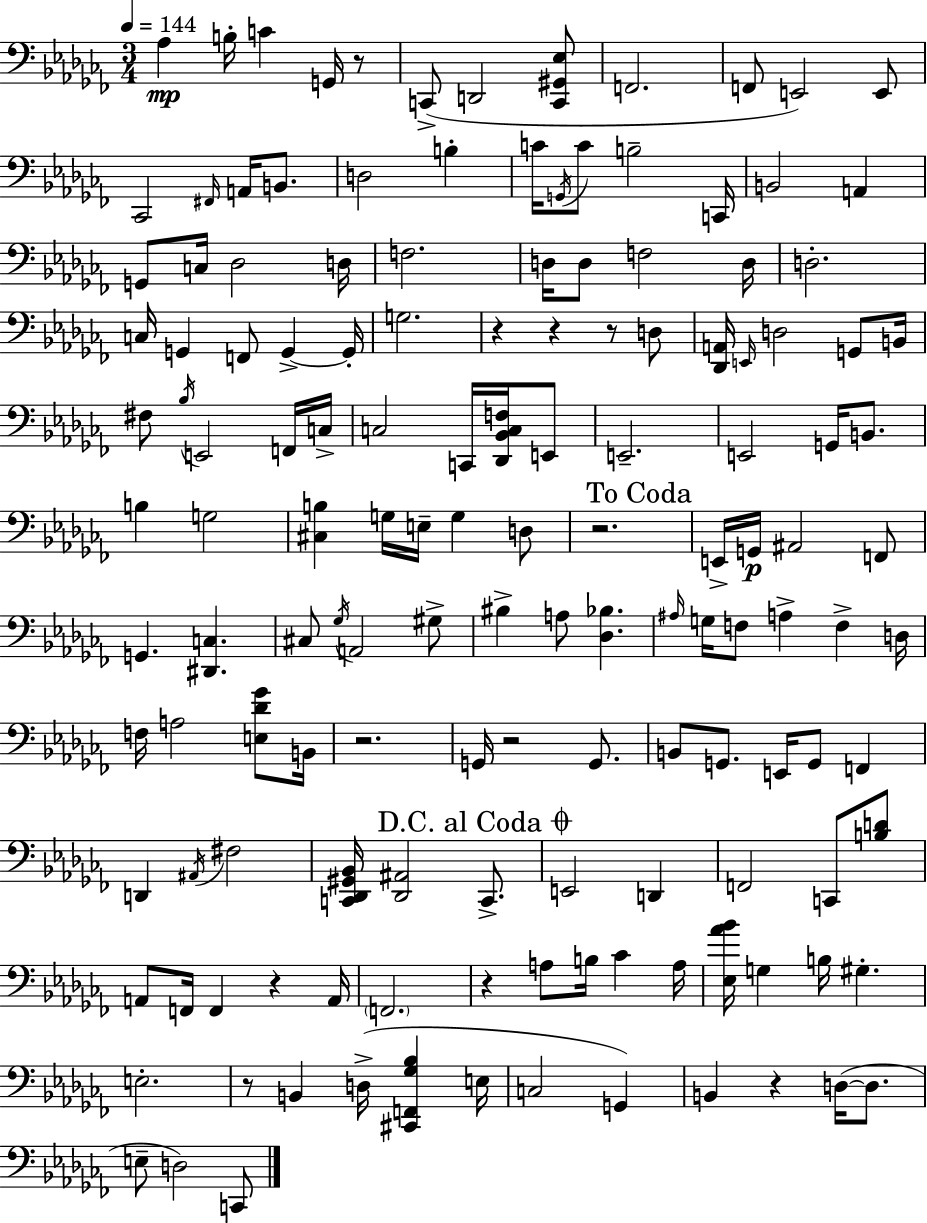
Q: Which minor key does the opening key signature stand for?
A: Ab minor